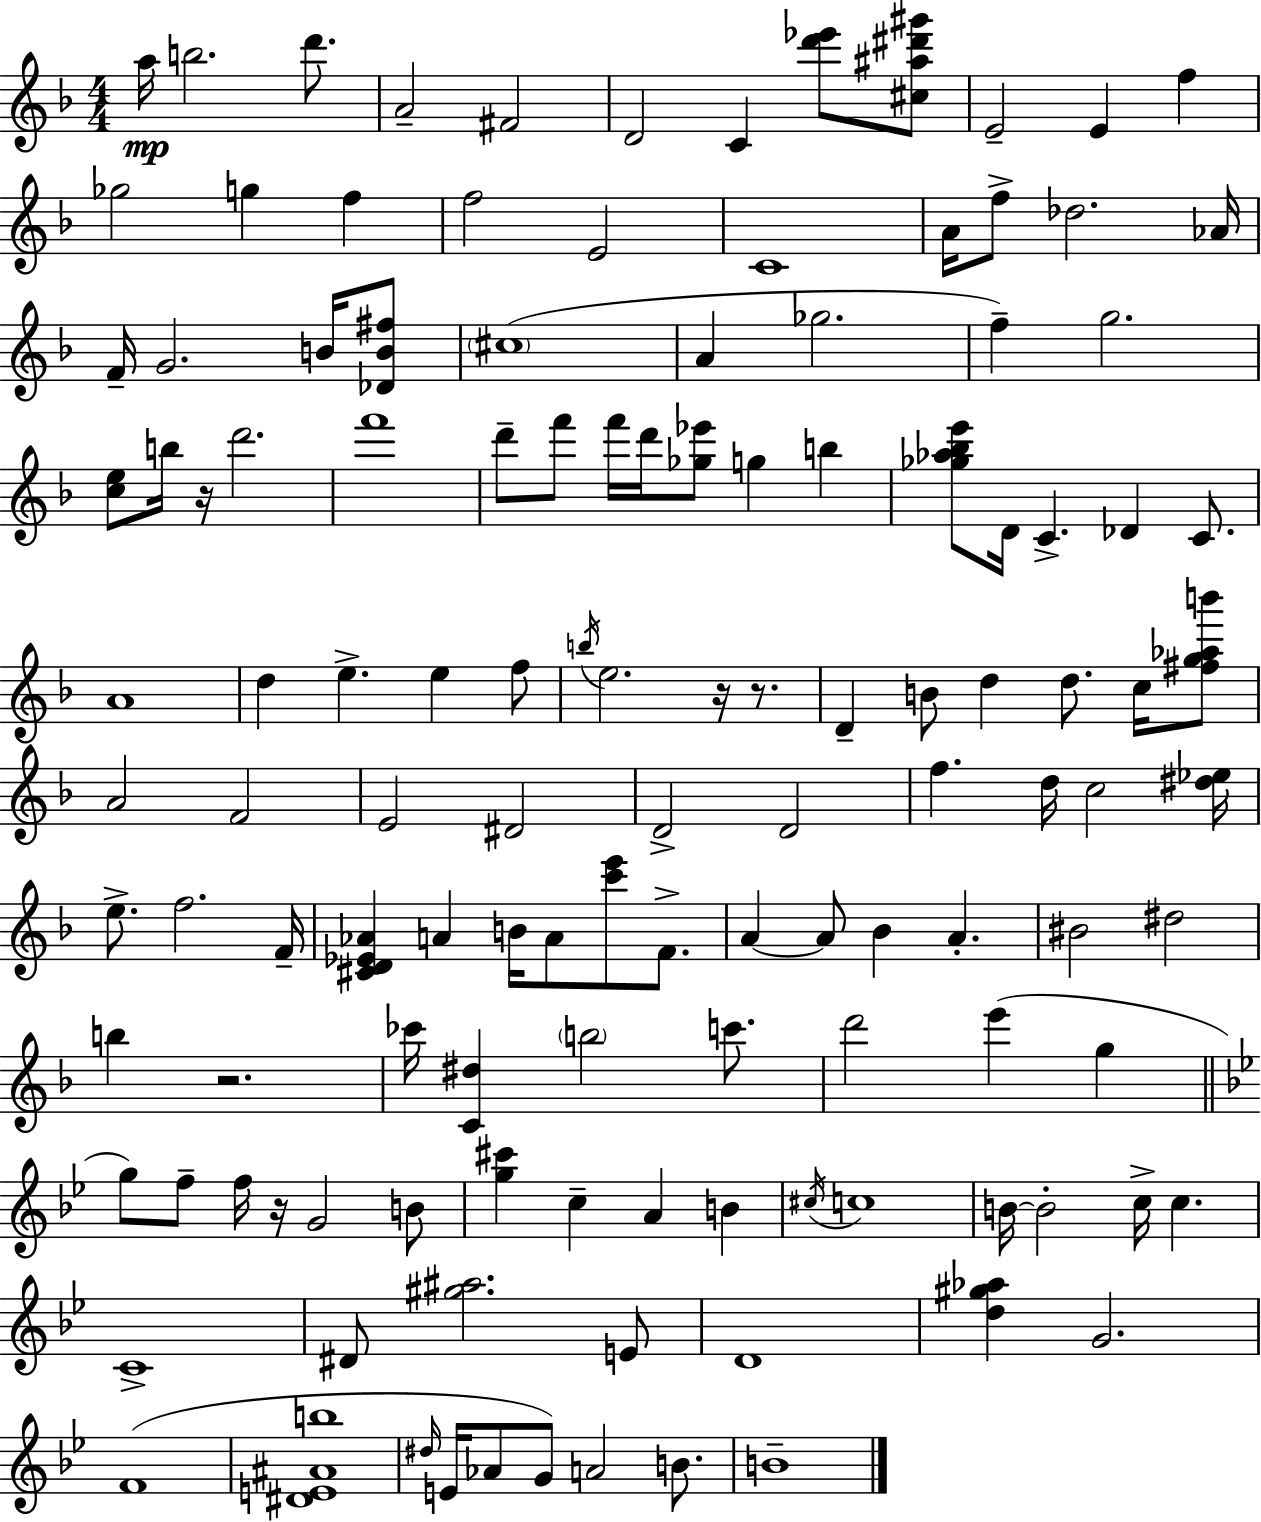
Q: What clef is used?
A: treble